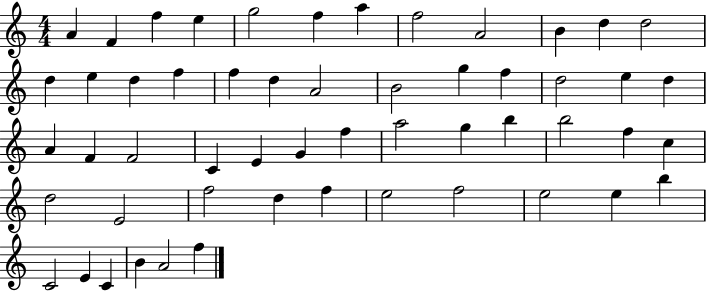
{
  \clef treble
  \numericTimeSignature
  \time 4/4
  \key c \major
  a'4 f'4 f''4 e''4 | g''2 f''4 a''4 | f''2 a'2 | b'4 d''4 d''2 | \break d''4 e''4 d''4 f''4 | f''4 d''4 a'2 | b'2 g''4 f''4 | d''2 e''4 d''4 | \break a'4 f'4 f'2 | c'4 e'4 g'4 f''4 | a''2 g''4 b''4 | b''2 f''4 c''4 | \break d''2 e'2 | f''2 d''4 f''4 | e''2 f''2 | e''2 e''4 b''4 | \break c'2 e'4 c'4 | b'4 a'2 f''4 | \bar "|."
}